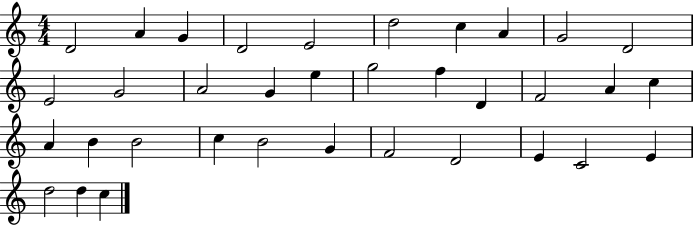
X:1
T:
M:4/4
L:1/8
K:C
D4 A2 G2 | D4 E4 | d4 c2 A2 | G4 D4 |
E4 G4 | A4 G2 e2 | g4 f2 D2 | F4 A2 c2 |
A2 B2 B4 | c2 B4 G2 | F4 D4 | E2 C4 E2 |
d4 d2 c2 |]